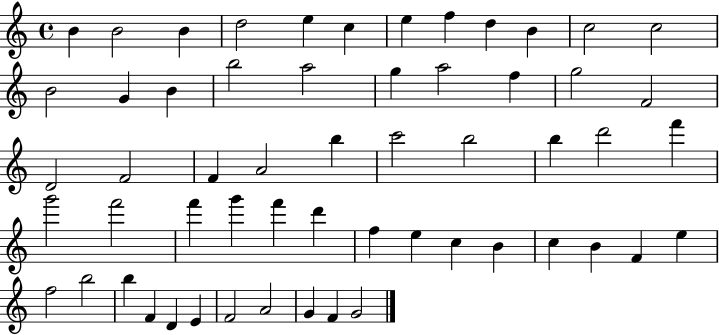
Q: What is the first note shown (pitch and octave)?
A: B4